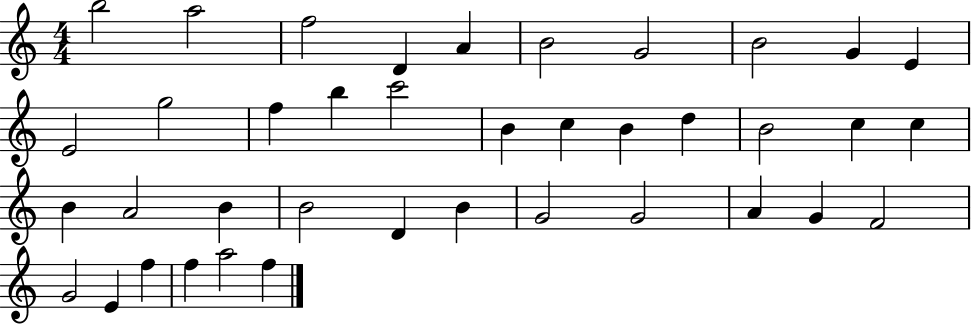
{
  \clef treble
  \numericTimeSignature
  \time 4/4
  \key c \major
  b''2 a''2 | f''2 d'4 a'4 | b'2 g'2 | b'2 g'4 e'4 | \break e'2 g''2 | f''4 b''4 c'''2 | b'4 c''4 b'4 d''4 | b'2 c''4 c''4 | \break b'4 a'2 b'4 | b'2 d'4 b'4 | g'2 g'2 | a'4 g'4 f'2 | \break g'2 e'4 f''4 | f''4 a''2 f''4 | \bar "|."
}